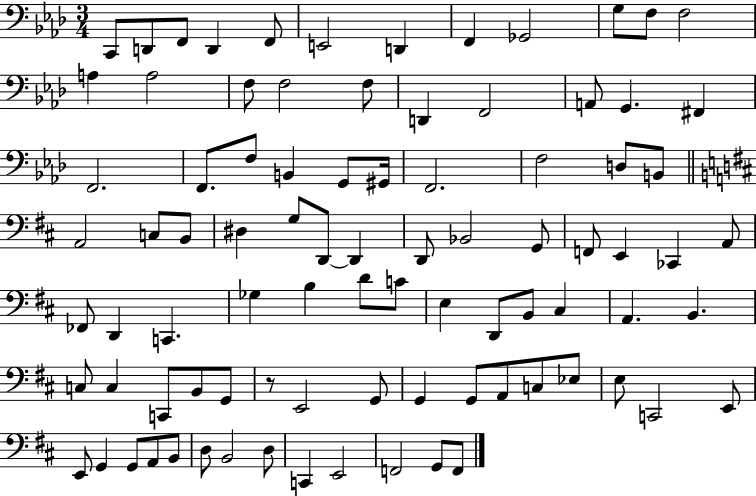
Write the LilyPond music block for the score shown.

{
  \clef bass
  \numericTimeSignature
  \time 3/4
  \key aes \major
  c,8 d,8 f,8 d,4 f,8 | e,2 d,4 | f,4 ges,2 | g8 f8 f2 | \break a4 a2 | f8 f2 f8 | d,4 f,2 | a,8 g,4. fis,4 | \break f,2. | f,8. f8 b,4 g,8 gis,16 | f,2. | f2 d8 b,8 | \break \bar "||" \break \key d \major a,2 c8 b,8 | dis4 g8 d,8~ d,4 | d,8 bes,2 g,8 | f,8 e,4 ces,4 a,8 | \break fes,8 d,4 c,4. | ges4 b4 d'8 c'8 | e4 d,8 b,8 cis4 | a,4. b,4. | \break c8 c4 c,8 b,8 g,8 | r8 e,2 g,8 | g,4 g,8 a,8 c8 ees8 | e8 c,2 e,8 | \break e,8 g,4 g,8 a,8 b,8 | d8 b,2 d8 | c,4 e,2 | f,2 g,8 f,8 | \break \bar "|."
}